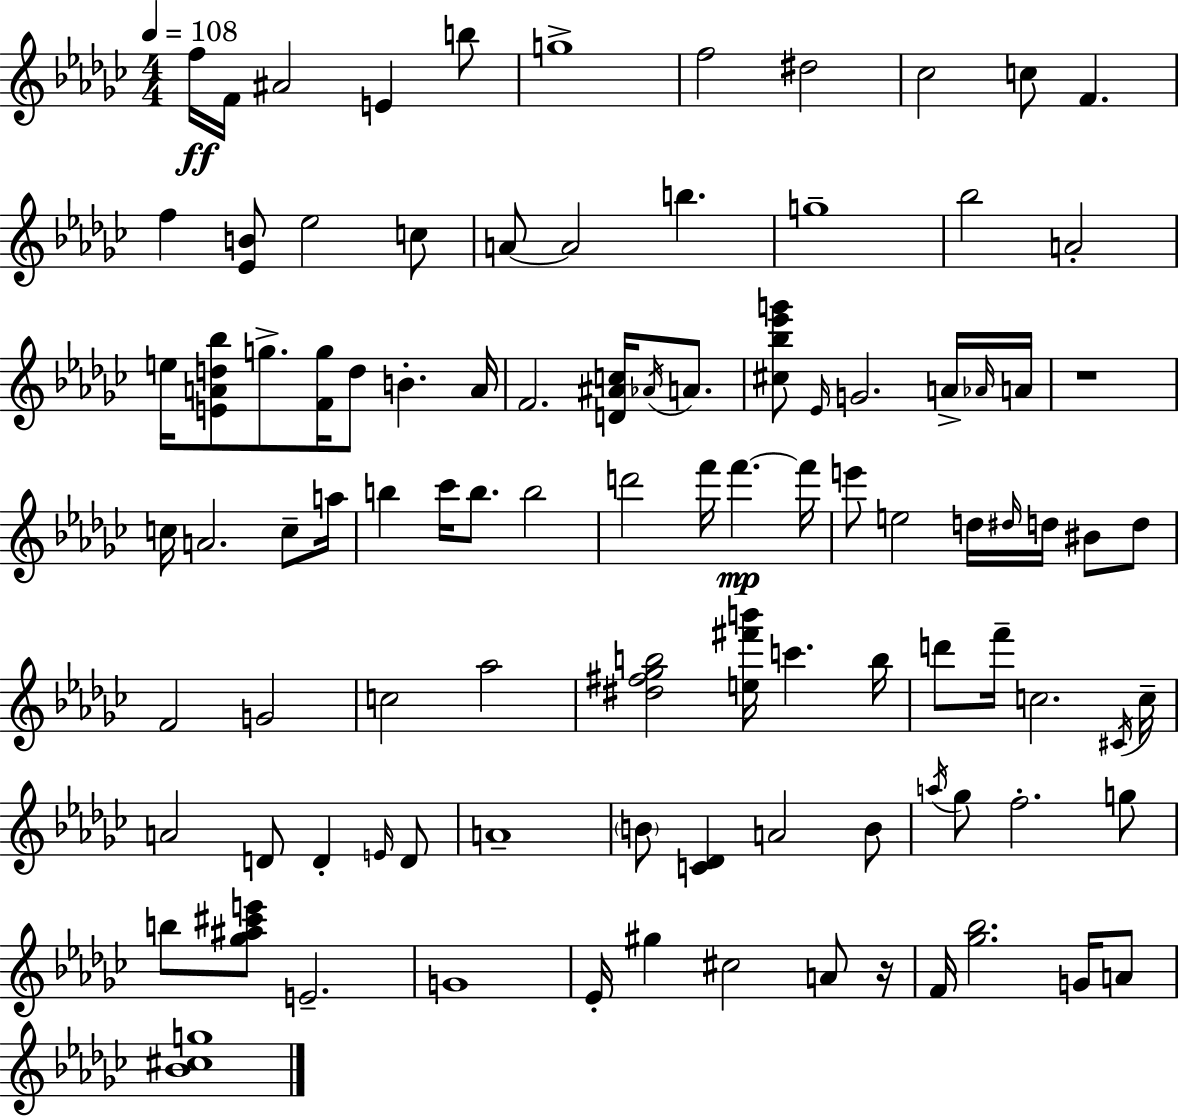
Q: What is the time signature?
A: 4/4